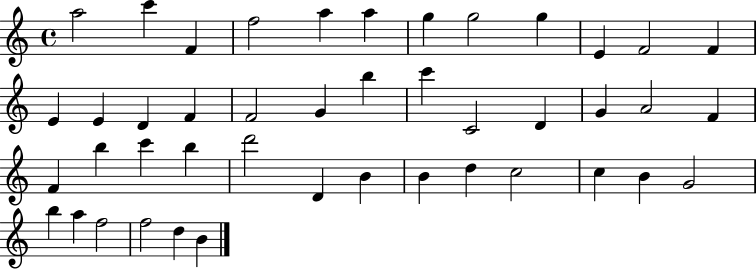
{
  \clef treble
  \time 4/4
  \defaultTimeSignature
  \key c \major
  a''2 c'''4 f'4 | f''2 a''4 a''4 | g''4 g''2 g''4 | e'4 f'2 f'4 | \break e'4 e'4 d'4 f'4 | f'2 g'4 b''4 | c'''4 c'2 d'4 | g'4 a'2 f'4 | \break f'4 b''4 c'''4 b''4 | d'''2 d'4 b'4 | b'4 d''4 c''2 | c''4 b'4 g'2 | \break b''4 a''4 f''2 | f''2 d''4 b'4 | \bar "|."
}